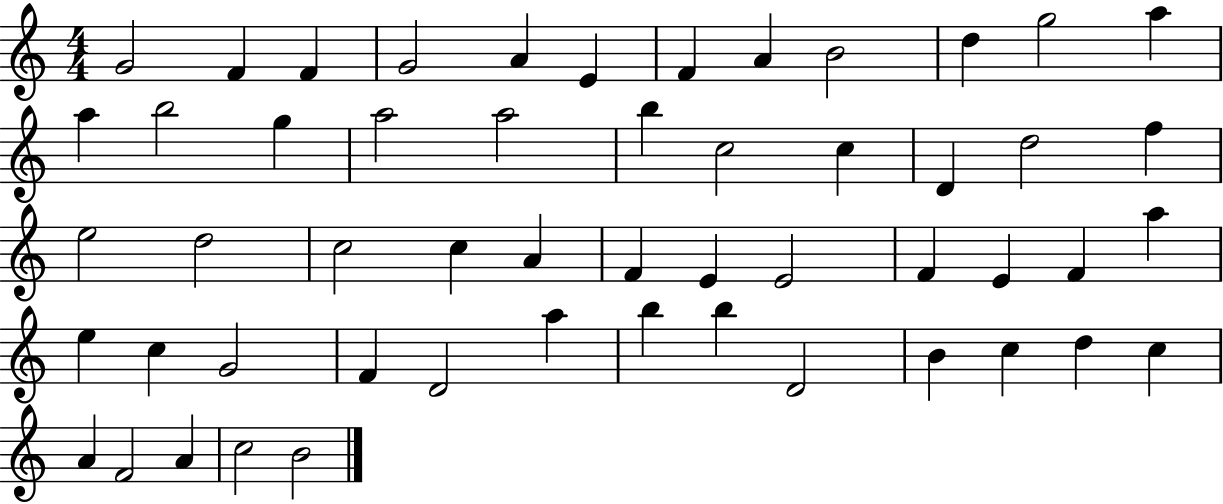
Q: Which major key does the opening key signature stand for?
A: C major